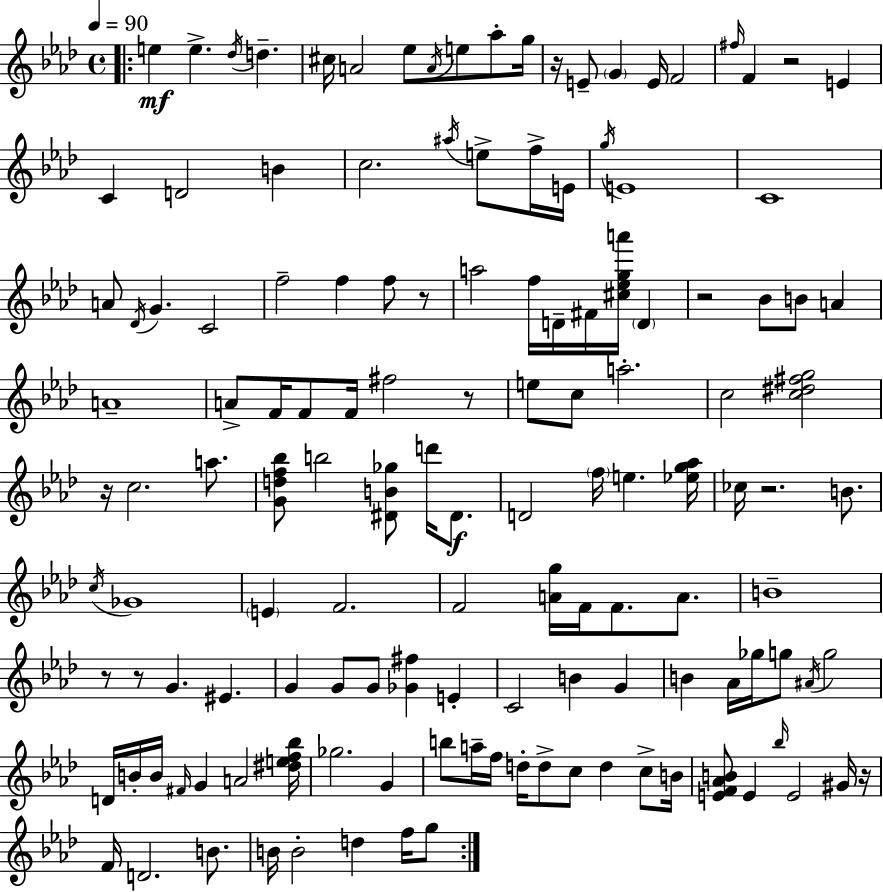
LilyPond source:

{
  \clef treble
  \time 4/4
  \defaultTimeSignature
  \key aes \major
  \tempo 4 = 90
  \repeat volta 2 { \bar ".|:" e''4\mf e''4.-> \acciaccatura { des''16 } d''4.-- | cis''16 a'2 ees''8 \acciaccatura { a'16 } e''8 aes''8-. g''16 | r16 e'8-- \parenthesize g'4 e'16 f'2 | \grace { fis''16 } f'4 r2 e'4 | \break c'4 d'2 b'4 | c''2. \acciaccatura { ais''16 } e''8-> f''16-> e'16 | \acciaccatura { g''16 } e'1 | c'1 | \break a'8 \acciaccatura { des'16 } g'4. c'2 | f''2-- f''4 f''8 r8 | a''2 f''16 d'16-- fis'16 <cis'' ees'' g'' a'''>16 \parenthesize d'4 | r2 bes'8 b'8 a'4 | \break a'1-- | a'8-> f'16 f'8 f'16 fis''2 r8 | e''8 c''8 a''2.-. | c''2 <c'' dis'' fis'' g''>2 | \break r16 c''2. a''8. | <g' d'' f'' bes''>8 b''2 <dis' b' ges''>8 d'''16 dis'8.\f | d'2 \parenthesize f''16 e''4. <ees'' g'' aes''>16 | ces''16 r2. b'8. | \break \acciaccatura { c''16 } ges'1 | \parenthesize e'4 f'2. | f'2 <a' g''>16 f'16 f'8. a'8. | b'1-- | \break r8 r8 g'4. eis'4. | g'4 g'8 g'8 <ges' fis''>4 e'4-. | c'2 b'4 g'4 | b'4 aes'16 ges''16 g''8 \acciaccatura { ais'16 } g''2 | \break d'16 b'16-. b'16 \grace { fis'16 } g'4 a'2 <dis'' e'' f'' bes''>16 | ges''2. g'4 | b''8 a''16-- f''16 d''16-. d''8-> c''8 d''4 c''8-> b'16 | <e' f' aes' b'>8 e'4 \grace { bes''16 } e'2 gis'16 r16 | \break f'16 d'2. b'8. | b'16 b'2-. d''4 f''16 g''8 | }
}